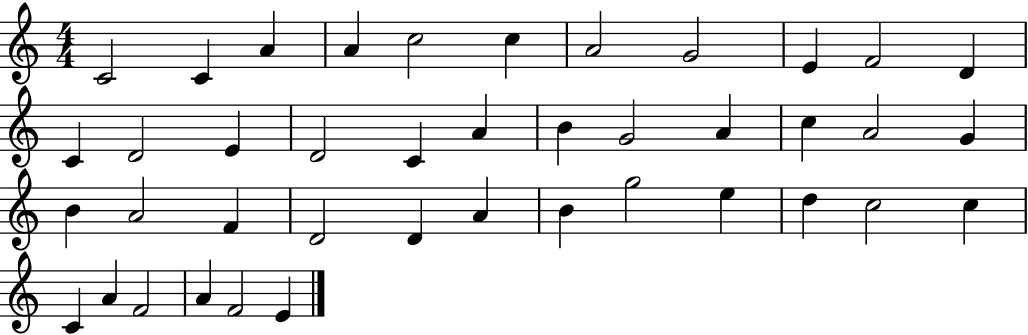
X:1
T:
M:4/4
L:1/8
K:C
C4 C2 A2 | A2 c4 c2 | A4 G4 | E2 F4 D2 |
C2 D4 E2 | D4 C2 A2 | B2 G4 A2 | c2 A4 G2 |
B2 A4 F2 | D4 D2 A2 | B2 g4 e2 | d2 c4 c2 |
C2 A2 F4 | A2 F4 E2 |]